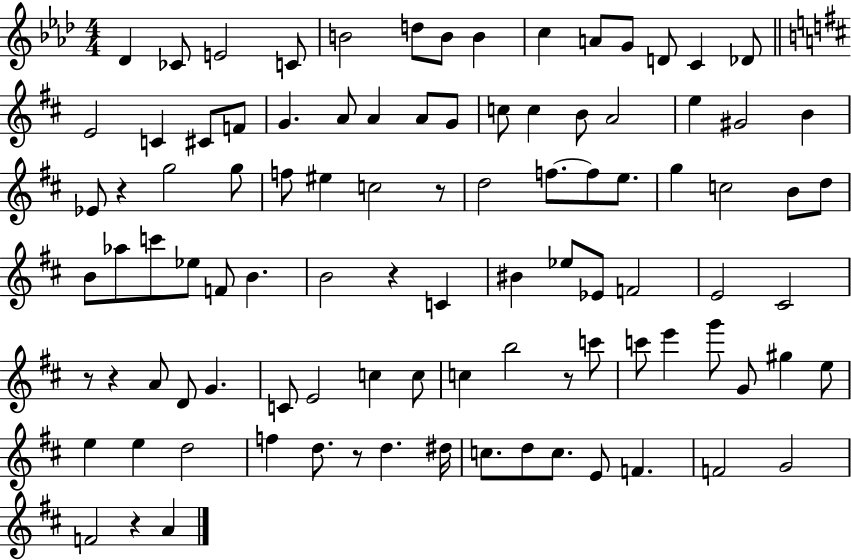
Db4/q Cb4/e E4/h C4/e B4/h D5/e B4/e B4/q C5/q A4/e G4/e D4/e C4/q Db4/e E4/h C4/q C#4/e F4/e G4/q. A4/e A4/q A4/e G4/e C5/e C5/q B4/e A4/h E5/q G#4/h B4/q Eb4/e R/q G5/h G5/e F5/e E#5/q C5/h R/e D5/h F5/e. F5/e E5/e. G5/q C5/h B4/e D5/e B4/e Ab5/e C6/e Eb5/e F4/e B4/q. B4/h R/q C4/q B#4/q Eb5/e Eb4/e F4/h E4/h C#4/h R/e R/q A4/e D4/e G4/q. C4/e E4/h C5/q C5/e C5/q B5/h R/e C6/e C6/e E6/q G6/e G4/e G#5/q E5/e E5/q E5/q D5/h F5/q D5/e. R/e D5/q. D#5/s C5/e. D5/e C5/e. E4/e F4/q. F4/h G4/h F4/h R/q A4/q